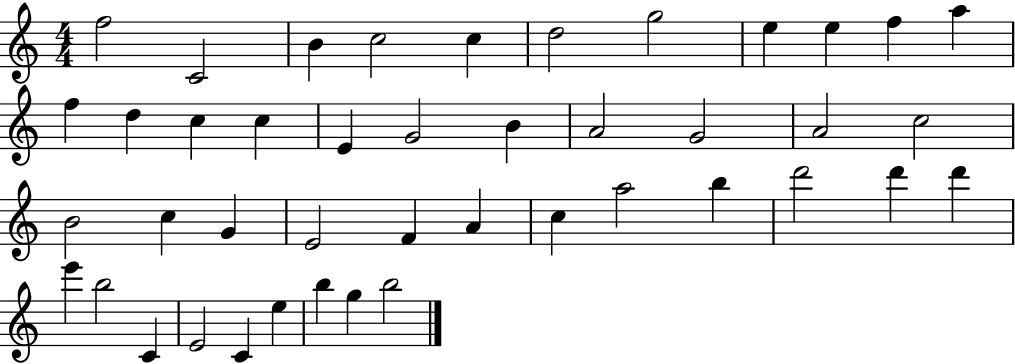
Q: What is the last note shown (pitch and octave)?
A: B5